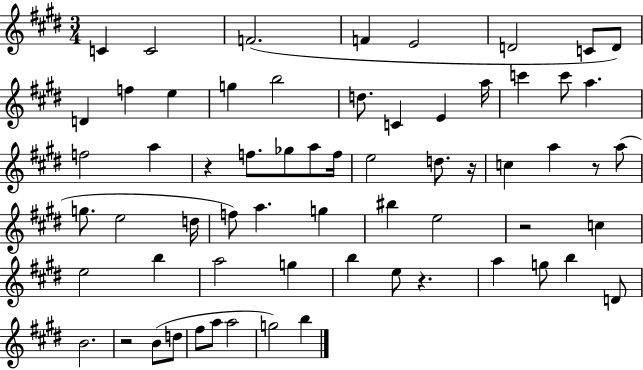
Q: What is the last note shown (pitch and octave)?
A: B5